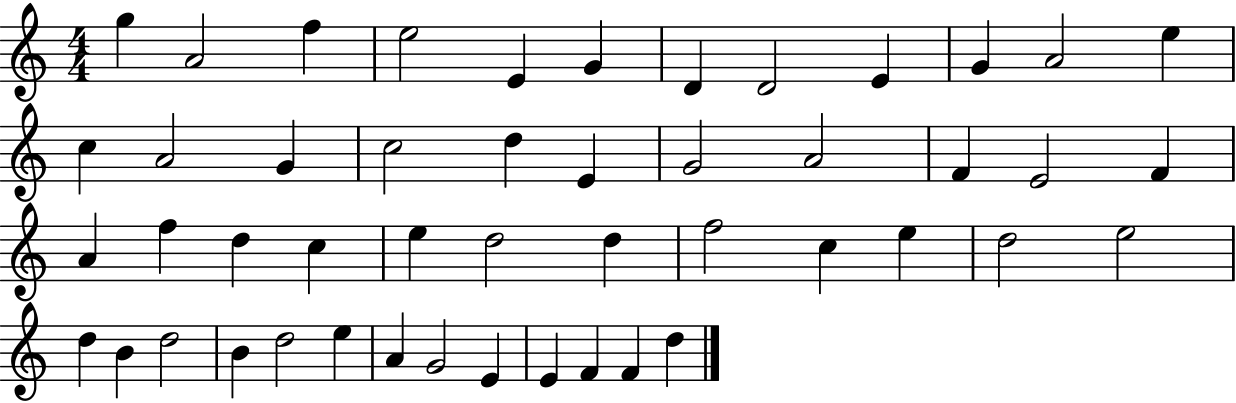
G5/q A4/h F5/q E5/h E4/q G4/q D4/q D4/h E4/q G4/q A4/h E5/q C5/q A4/h G4/q C5/h D5/q E4/q G4/h A4/h F4/q E4/h F4/q A4/q F5/q D5/q C5/q E5/q D5/h D5/q F5/h C5/q E5/q D5/h E5/h D5/q B4/q D5/h B4/q D5/h E5/q A4/q G4/h E4/q E4/q F4/q F4/q D5/q